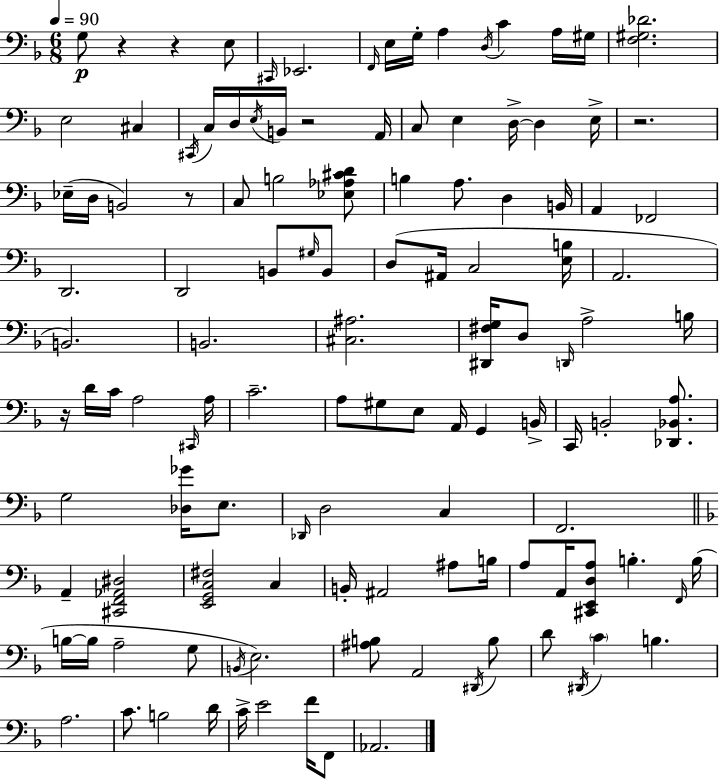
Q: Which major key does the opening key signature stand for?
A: F major